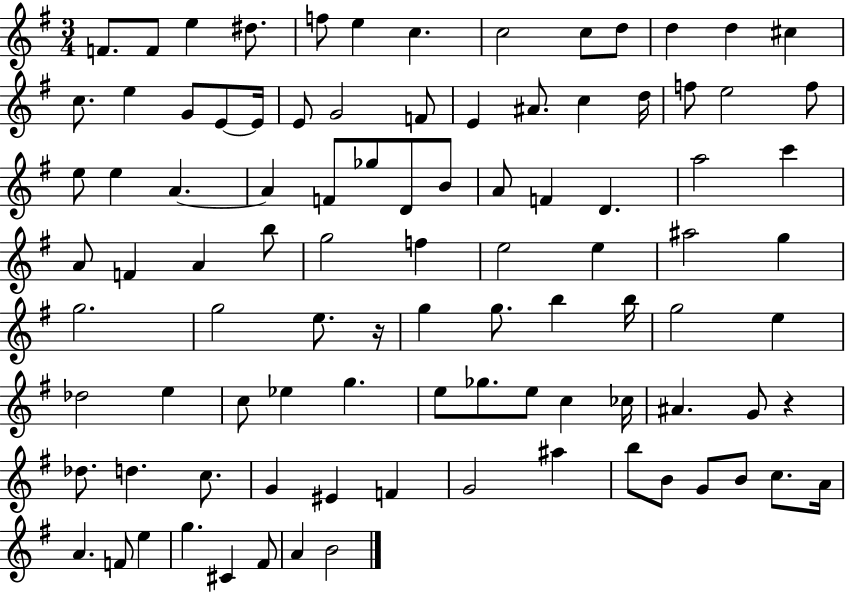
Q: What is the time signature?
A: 3/4